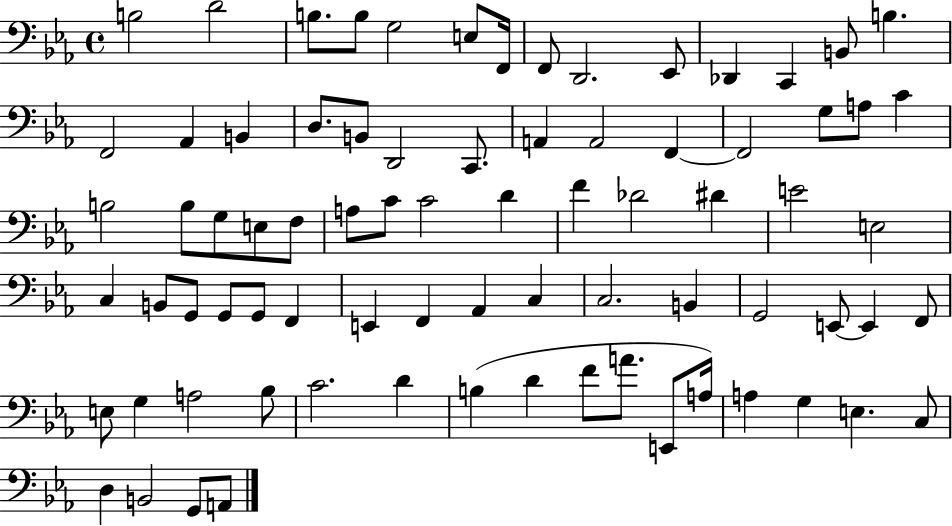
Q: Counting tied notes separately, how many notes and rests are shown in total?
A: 78